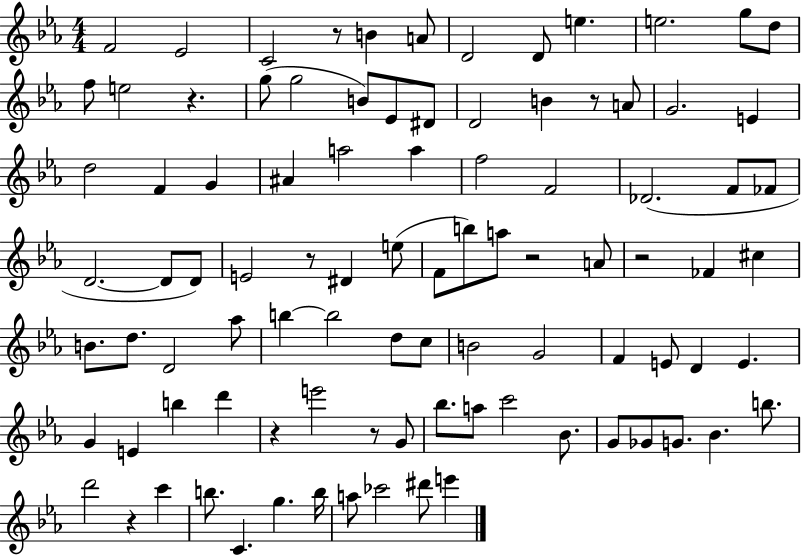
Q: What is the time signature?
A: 4/4